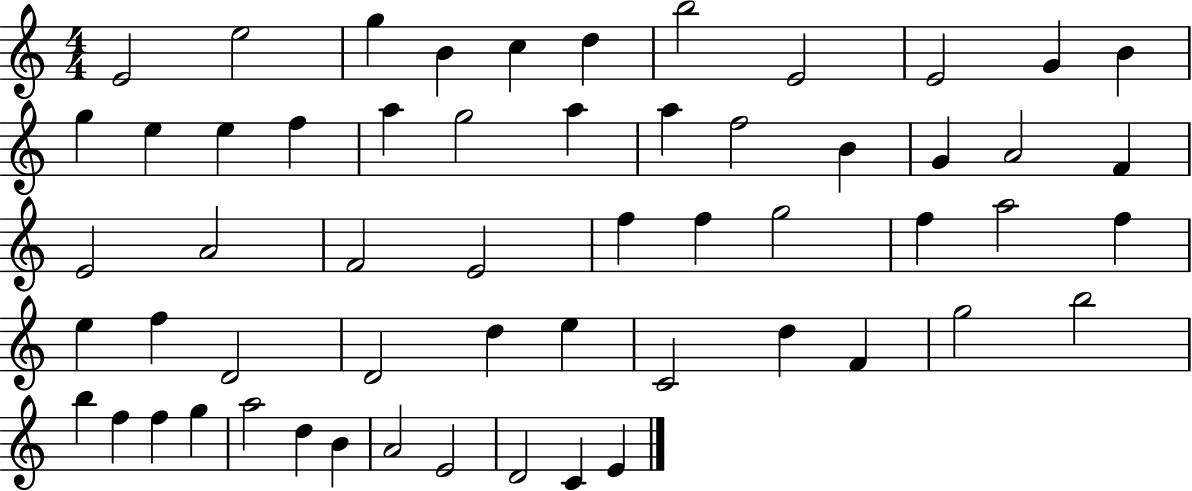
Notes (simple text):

E4/h E5/h G5/q B4/q C5/q D5/q B5/h E4/h E4/h G4/q B4/q G5/q E5/q E5/q F5/q A5/q G5/h A5/q A5/q F5/h B4/q G4/q A4/h F4/q E4/h A4/h F4/h E4/h F5/q F5/q G5/h F5/q A5/h F5/q E5/q F5/q D4/h D4/h D5/q E5/q C4/h D5/q F4/q G5/h B5/h B5/q F5/q F5/q G5/q A5/h D5/q B4/q A4/h E4/h D4/h C4/q E4/q